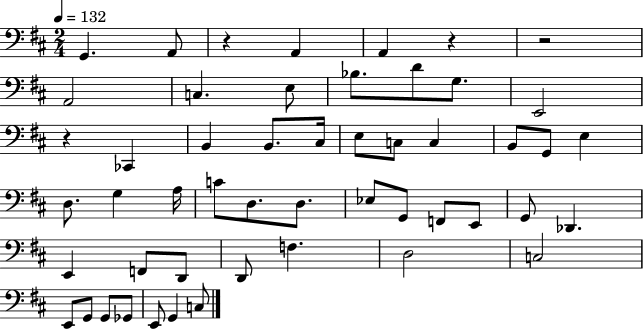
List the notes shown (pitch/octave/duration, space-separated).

G2/q. A2/e R/q A2/q A2/q R/q R/h A2/h C3/q. E3/e Bb3/e. D4/e G3/e. E2/h R/q Cb2/q B2/q B2/e. C#3/s E3/e C3/e C3/q B2/e G2/e E3/q D3/e. G3/q A3/s C4/e D3/e. D3/e. Eb3/e G2/e F2/e E2/e G2/e Db2/q. E2/q F2/e D2/e D2/e F3/q. D3/h C3/h E2/e G2/e G2/e Gb2/e E2/e G2/q C3/e